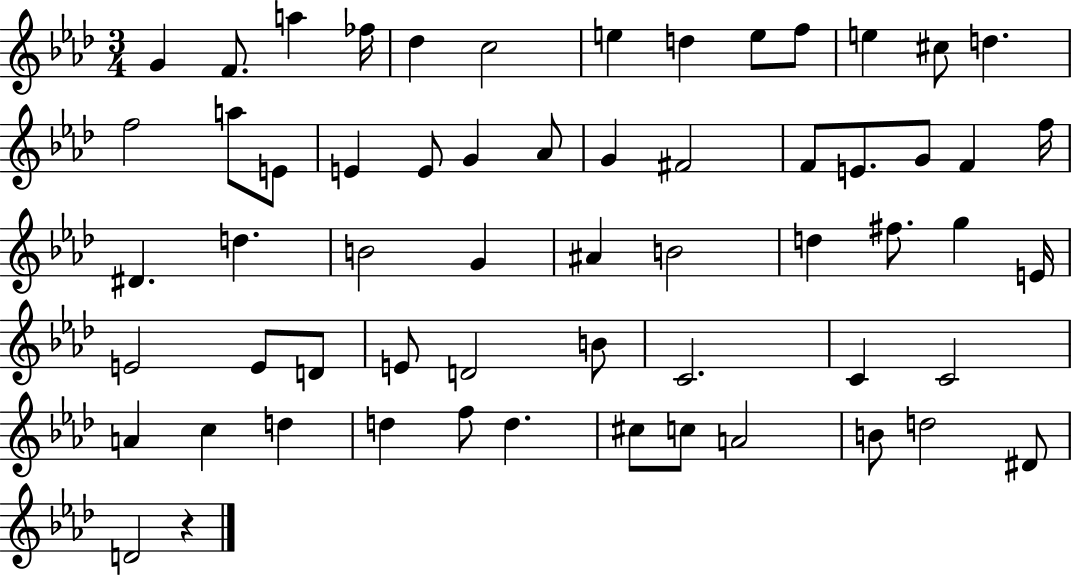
X:1
T:
M:3/4
L:1/8
K:Ab
G2 F3/2 =a2 _f/2 | d2 c4 | =e2 =d2 =e f | =e2 ^c =d3 |
f4 =a =E | =E2 =E G2 A | G2 ^F4 | F =E3/2 G F2 f/2 |
^D3 =d3 | =B4 G2 | ^A2 =B4 | =d2 ^f3/2 g2 =E/2 |
=E4 =E =D | =E =D4 =B | C6 | C2 C4 |
=A2 c2 =d2 | =d2 f =d3 | ^c =c =A4 | =B =d4 ^D |
=D4 z2 |]